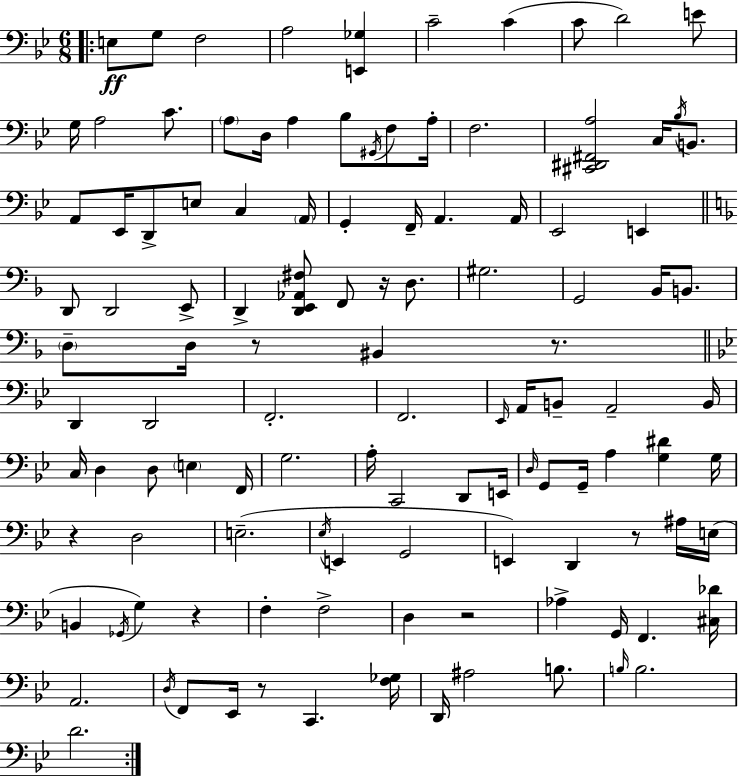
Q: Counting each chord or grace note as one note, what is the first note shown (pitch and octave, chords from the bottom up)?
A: E3